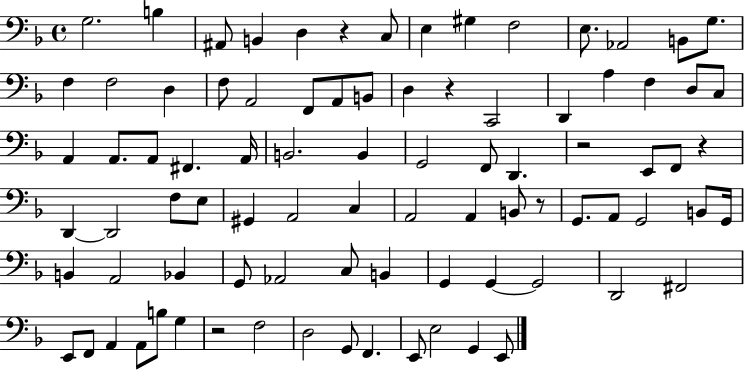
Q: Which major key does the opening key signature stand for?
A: F major